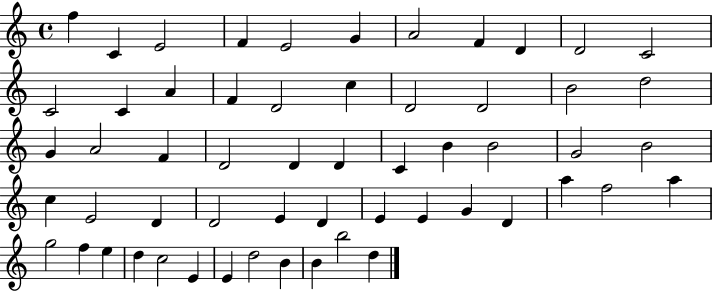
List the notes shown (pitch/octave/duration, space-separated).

F5/q C4/q E4/h F4/q E4/h G4/q A4/h F4/q D4/q D4/h C4/h C4/h C4/q A4/q F4/q D4/h C5/q D4/h D4/h B4/h D5/h G4/q A4/h F4/q D4/h D4/q D4/q C4/q B4/q B4/h G4/h B4/h C5/q E4/h D4/q D4/h E4/q D4/q E4/q E4/q G4/q D4/q A5/q F5/h A5/q G5/h F5/q E5/q D5/q C5/h E4/q E4/q D5/h B4/q B4/q B5/h D5/q